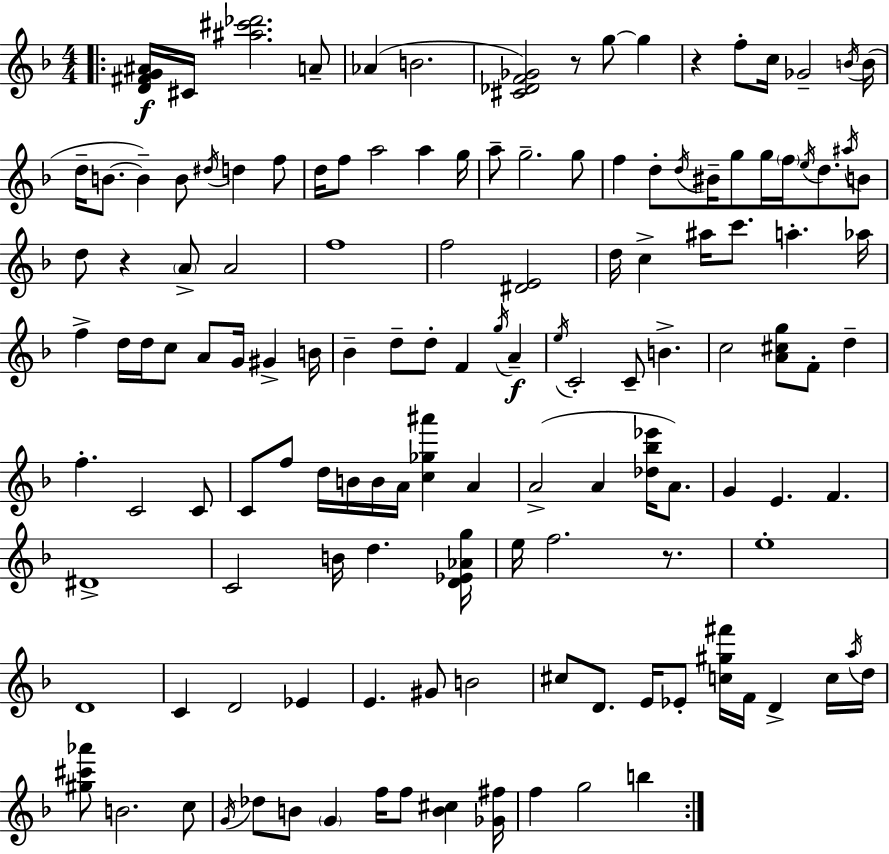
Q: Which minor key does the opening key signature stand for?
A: D minor